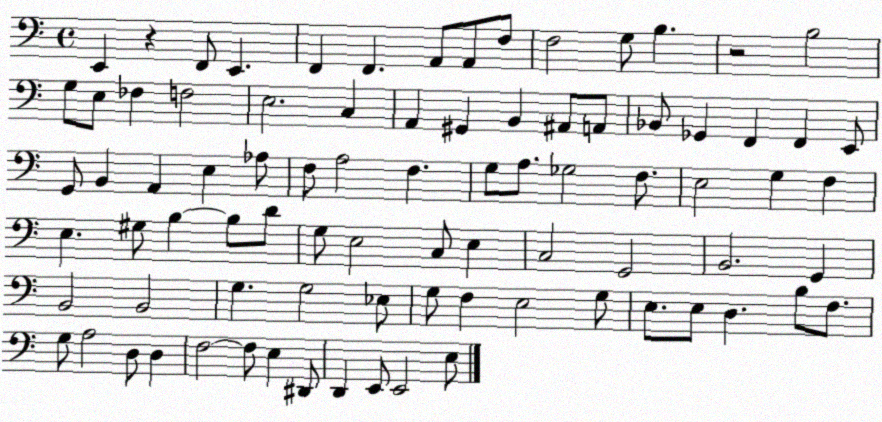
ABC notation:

X:1
T:
M:C
L:1/8
K:C clef=bass
E,,2 z2 F,, E,,3 | F,,2 F,,3 A,, A,, F, | F,4 G, B,3 | z4 B,4 |
G, E, _F,2 =F,4 | E,6 C,2 | A,,2 ^G,,2 B,,2 ^A,, =A,, | _B,, _G,,2 F,,2 F,,2 E,, |
G,, B,,2 A,,2 E,2 _A, | F, A,4 F,3 | G, A,3/2 _G,4 F,3/2 | E,4 G,2 F,2 |
E,3 ^G, B,2- B, D | G, E,4 C, E,2 | C,4 G,,4 | B,,6 G,,2 |
B,,4 B,,4 | G,3 G,4 _E, | G, F,2 E,4 G, | E,3/2 E, D,3 B, F,3/2 |
G, A,4 D, D,2 | F,4- F, E,2 ^D,, | D,,2 E,, E,,4 E, |]